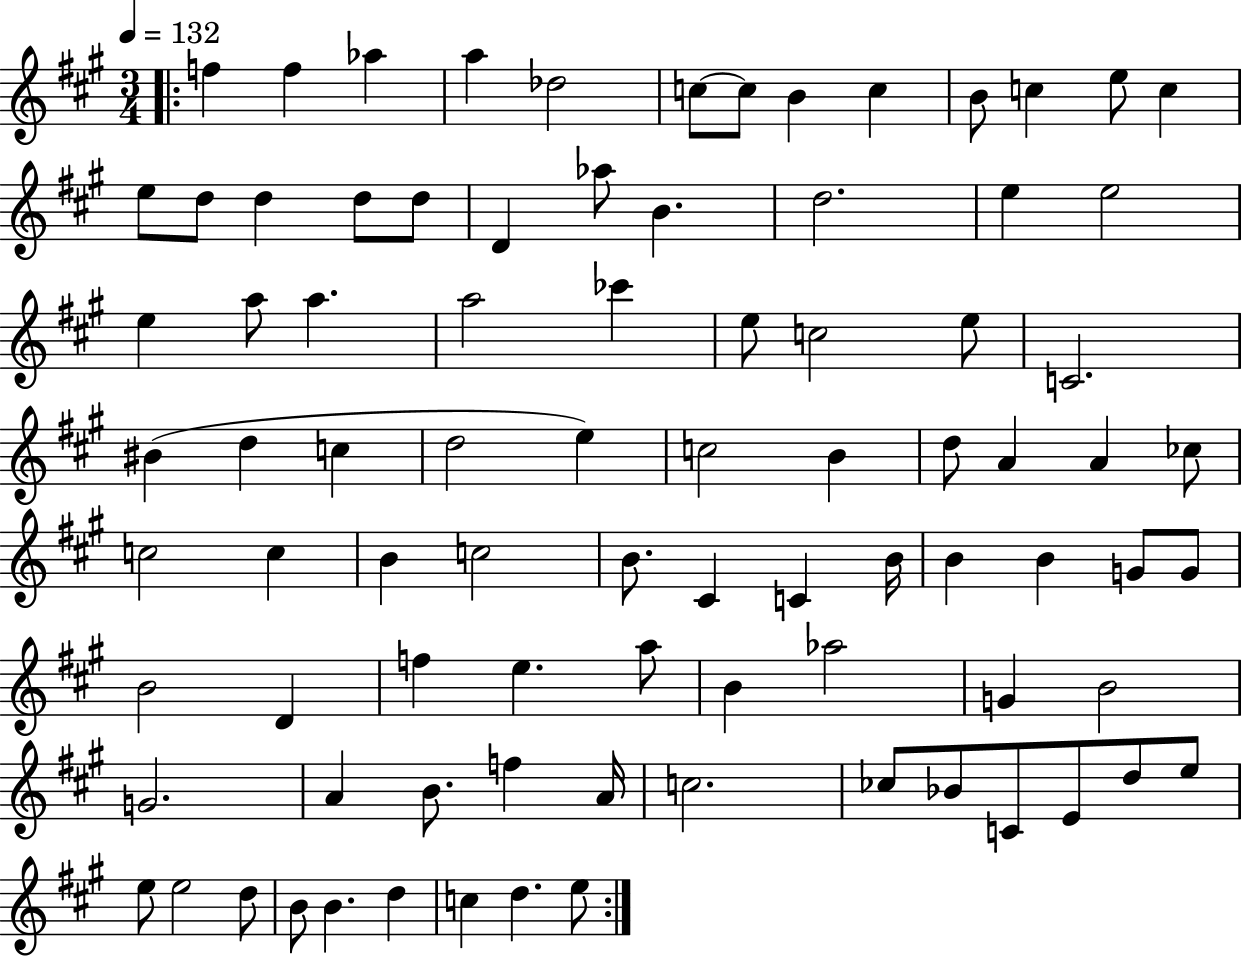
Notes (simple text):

F5/q F5/q Ab5/q A5/q Db5/h C5/e C5/e B4/q C5/q B4/e C5/q E5/e C5/q E5/e D5/e D5/q D5/e D5/e D4/q Ab5/e B4/q. D5/h. E5/q E5/h E5/q A5/e A5/q. A5/h Cb6/q E5/e C5/h E5/e C4/h. B#4/q D5/q C5/q D5/h E5/q C5/h B4/q D5/e A4/q A4/q Cb5/e C5/h C5/q B4/q C5/h B4/e. C#4/q C4/q B4/s B4/q B4/q G4/e G4/e B4/h D4/q F5/q E5/q. A5/e B4/q Ab5/h G4/q B4/h G4/h. A4/q B4/e. F5/q A4/s C5/h. Cb5/e Bb4/e C4/e E4/e D5/e E5/e E5/e E5/h D5/e B4/e B4/q. D5/q C5/q D5/q. E5/e